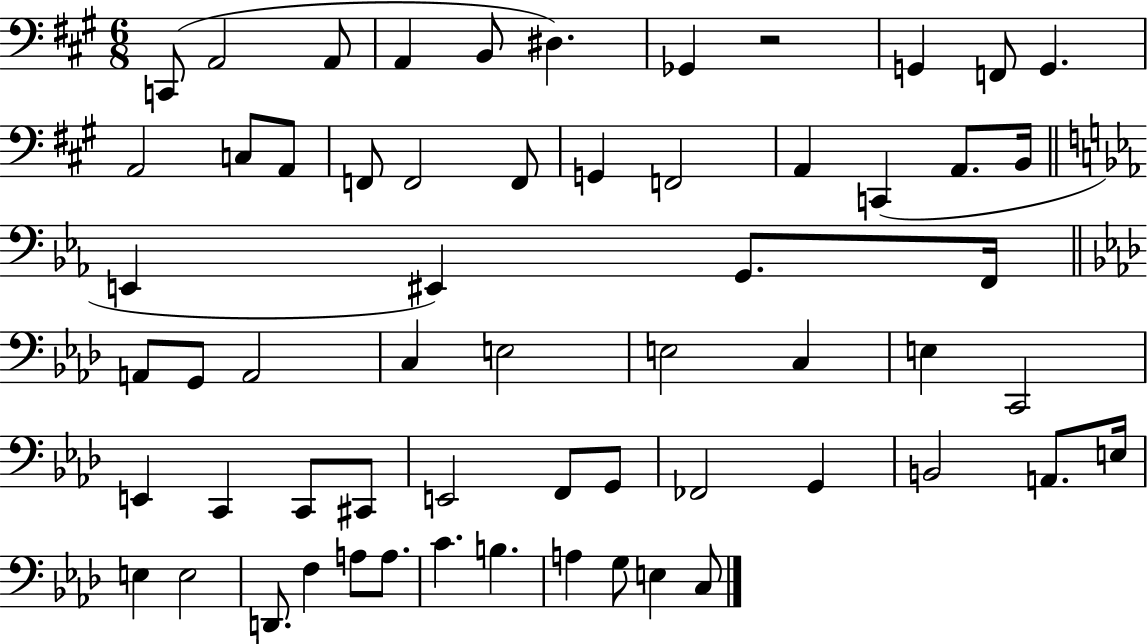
C2/e A2/h A2/e A2/q B2/e D#3/q. Gb2/q R/h G2/q F2/e G2/q. A2/h C3/e A2/e F2/e F2/h F2/e G2/q F2/h A2/q C2/q A2/e. B2/s E2/q E#2/q G2/e. F2/s A2/e G2/e A2/h C3/q E3/h E3/h C3/q E3/q C2/h E2/q C2/q C2/e C#2/e E2/h F2/e G2/e Fb2/h G2/q B2/h A2/e. E3/s E3/q E3/h D2/e. F3/q A3/e A3/e. C4/q. B3/q. A3/q G3/e E3/q C3/e